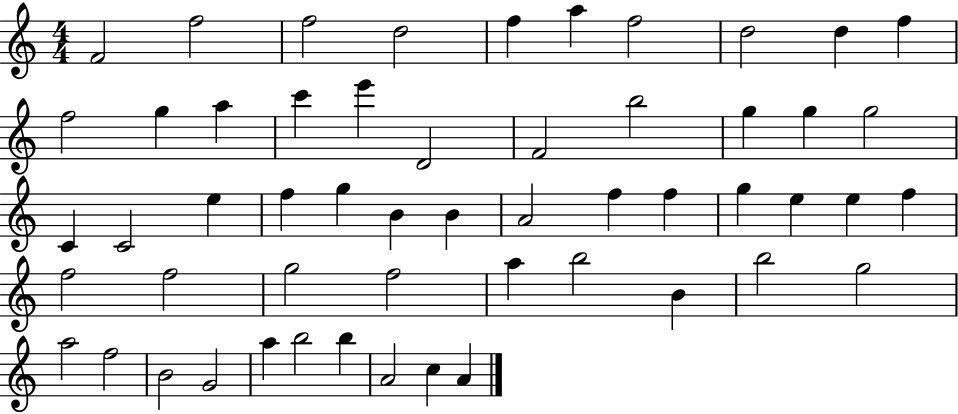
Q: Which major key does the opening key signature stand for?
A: C major